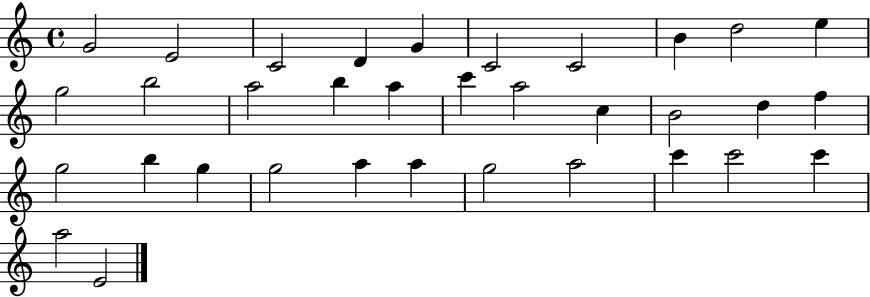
{
  \clef treble
  \time 4/4
  \defaultTimeSignature
  \key c \major
  g'2 e'2 | c'2 d'4 g'4 | c'2 c'2 | b'4 d''2 e''4 | \break g''2 b''2 | a''2 b''4 a''4 | c'''4 a''2 c''4 | b'2 d''4 f''4 | \break g''2 b''4 g''4 | g''2 a''4 a''4 | g''2 a''2 | c'''4 c'''2 c'''4 | \break a''2 e'2 | \bar "|."
}